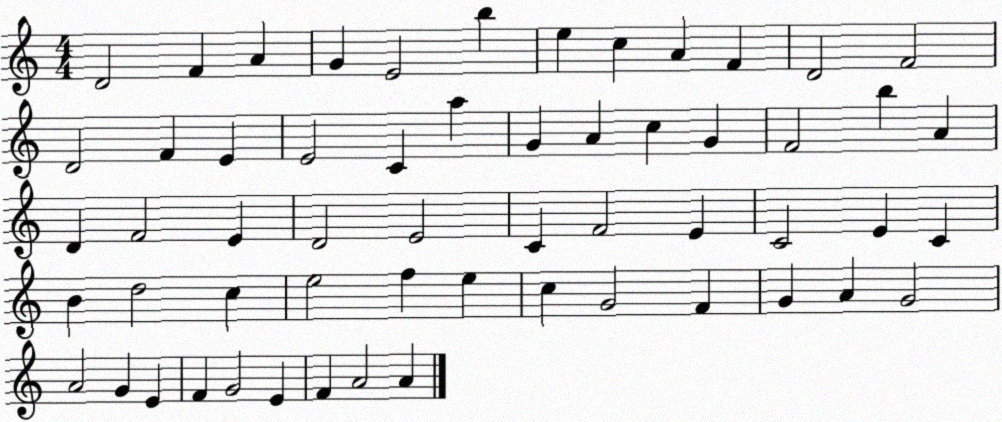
X:1
T:
M:4/4
L:1/8
K:C
D4 F2 A2 | G2 E4 b2 | e2 c2 A2 F2 | D4 F4 |
D4 F2 E2 | E4 C2 a2 | G2 A2 c2 G2 | F4 b2 A2 |
D2 F4 E2 | D4 E4 | C2 F4 E2 | C4 E2 C2 |
B2 d4 c2 | e4 f2 e2 | c2 G4 F2 | G2 A2 G4 |
A4 G2 E2 | F2 G4 E2 | F2 A4 A2 |]